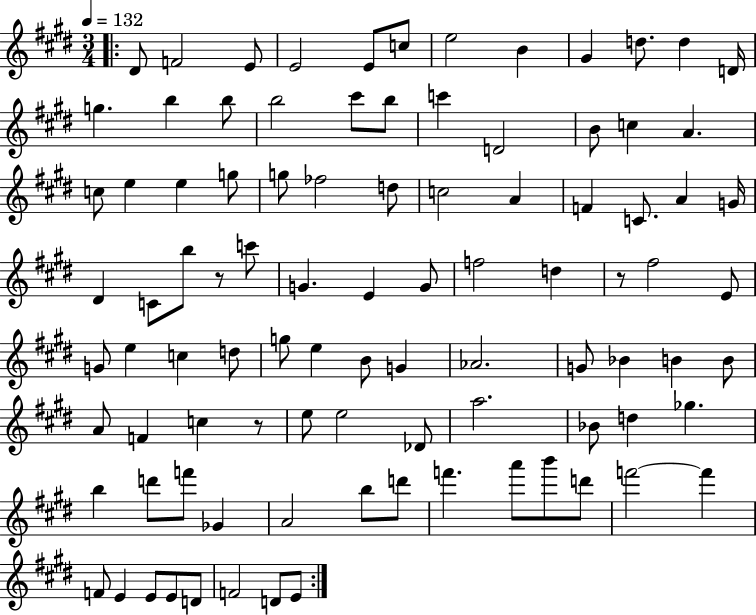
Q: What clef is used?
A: treble